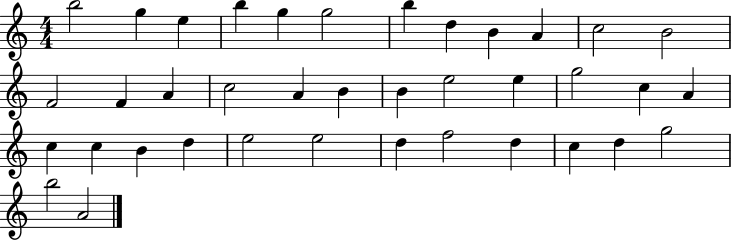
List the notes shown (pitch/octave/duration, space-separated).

B5/h G5/q E5/q B5/q G5/q G5/h B5/q D5/q B4/q A4/q C5/h B4/h F4/h F4/q A4/q C5/h A4/q B4/q B4/q E5/h E5/q G5/h C5/q A4/q C5/q C5/q B4/q D5/q E5/h E5/h D5/q F5/h D5/q C5/q D5/q G5/h B5/h A4/h